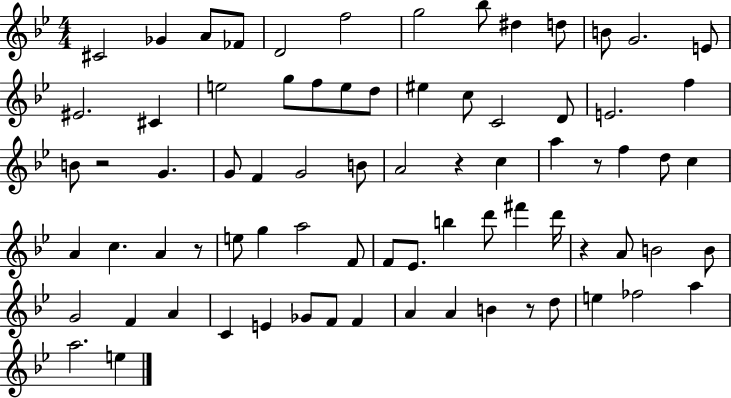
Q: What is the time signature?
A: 4/4